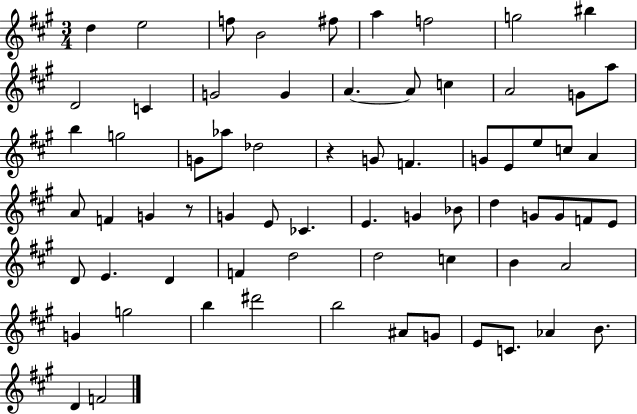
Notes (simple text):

D5/q E5/h F5/e B4/h F#5/e A5/q F5/h G5/h B#5/q D4/h C4/q G4/h G4/q A4/q. A4/e C5/q A4/h G4/e A5/e B5/q G5/h G4/e Ab5/e Db5/h R/q G4/e F4/q. G4/e E4/e E5/e C5/e A4/q A4/e F4/q G4/q R/e G4/q E4/e Cb4/q. E4/q. G4/q Bb4/e D5/q G4/e G4/e F4/e E4/e D4/e E4/q. D4/q F4/q D5/h D5/h C5/q B4/q A4/h G4/q G5/h B5/q D#6/h B5/h A#4/e G4/e E4/e C4/e. Ab4/q B4/e. D4/q F4/h